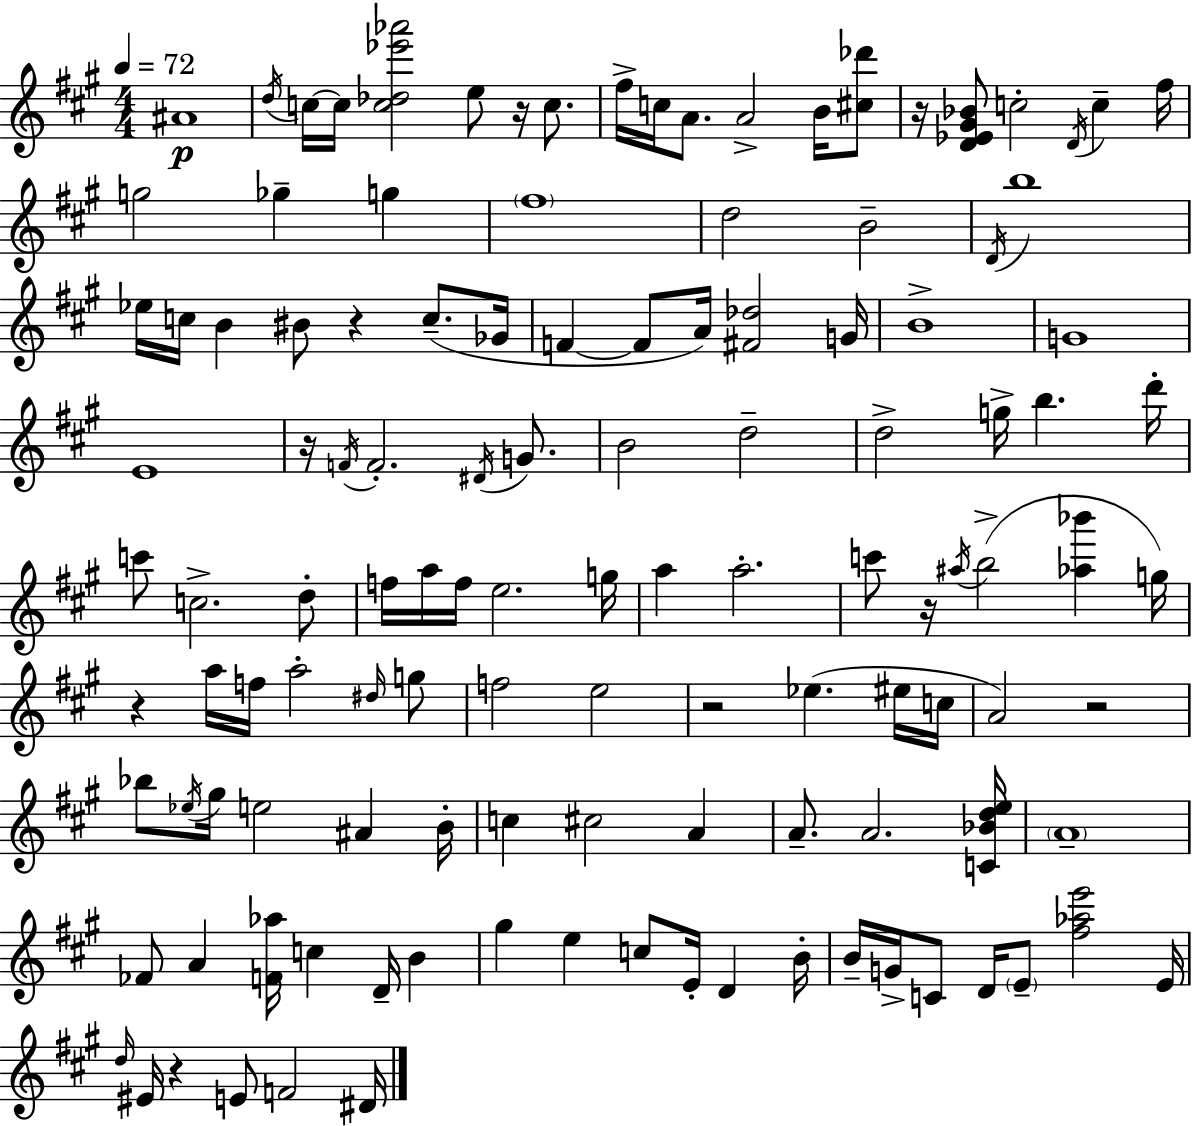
A#4/w {D5/s} C5/s C5/s [C5,Db5,Eb6,Ab6]/h E5/e R/s C5/e. F#5/s C5/s A4/e. A4/h B4/s [C#5,Db6]/e R/s [D4,Eb4,G#4,Bb4]/e C5/h {D4/s} C5/q F#5/s G5/h Gb5/q G5/q F#5/w D5/h B4/h {D4/s} B5/w Eb5/s C5/s B4/q B#4/e R/q C5/e. Gb4/s F4/q F4/e A4/s [F#4,Db5]/h G4/s B4/w G4/w E4/w R/s {F4/s} F4/h. {D#4/s} G4/e. B4/h D5/h D5/h G5/s B5/q. D6/s C6/e C5/h. D5/e F5/s A5/s F5/s E5/h. G5/s A5/q A5/h. C6/e R/s {A#5/s} B5/h [Ab5,Bb6]/q G5/s R/q A5/s F5/s A5/h {D#5/s} G5/e F5/h E5/h R/h Eb5/q. E#5/s C5/s A4/h R/h Bb5/e {Eb5/s} G#5/s E5/h A#4/q B4/s C5/q C#5/h A4/q A4/e. A4/h. [C4,Bb4,D5,E5]/s A4/w Fb4/e A4/q [F4,Ab5]/s C5/q D4/s B4/q G#5/q E5/q C5/e E4/s D4/q B4/s B4/s G4/s C4/e D4/s E4/e [F#5,Ab5,E6]/h E4/s {D5/s} E#4/s R/q E4/e F4/h D#4/s